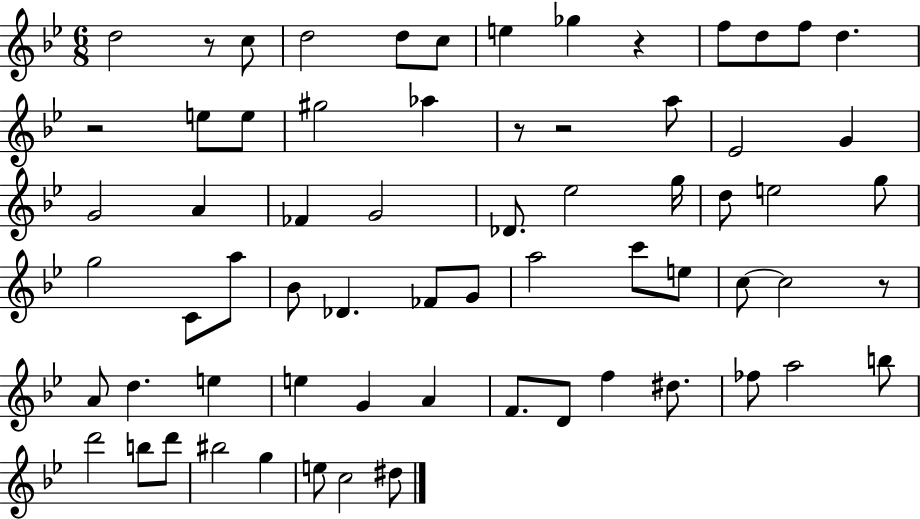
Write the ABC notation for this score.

X:1
T:
M:6/8
L:1/8
K:Bb
d4 z c | d4 d c | =e2 _g2 z2 | f d f d3 |
z4 =e =e | ^g4 _a2 | z z4 a | E4 G2 |
G4 A2 | _F2 G4 | _D3/2 e4 g/2 | d =e4 g |
g4 C a | B _D3 _F G | a4 c' =e | c- c4 z |
A d3 =e2 | =e2 G2 A2 | F3/2 D f2 ^d3/2 | _f a4 =b |
d'4 =b d' | ^b4 g2 | =e c4 ^d |]